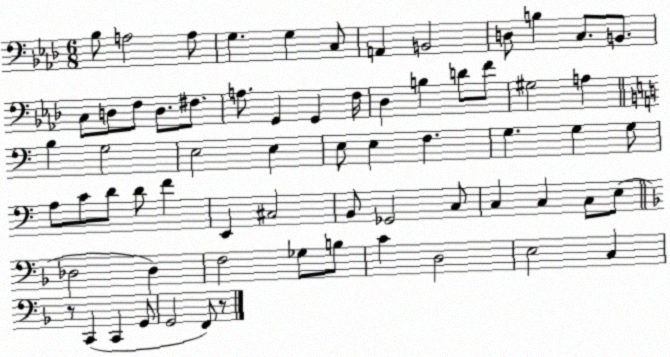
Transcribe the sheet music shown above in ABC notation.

X:1
T:
M:6/8
L:1/8
K:Ab clef=bass
B, =A,4 =A, | G,3 G,2 C, | =A,,2 =B,,4 | =D, =B,2 C,3/2 =B,,3/2 |
C, =D, F, =D,3/2 ^F,3/2 | =A,3/2 G,,2 G,,2 F,/2 | D,2 =B,2 =D F | ^G,4 =A,2 ||
K:Am clef=bass
B,2 G,4 | E,4 E,2 | E, E,2 F,3 | G,3 G,2 G, |
A, C D D F2 | E,,2 ^C,4 | B,, _G,,4 C, | C,2 C,2 C, (E, ||
K:F clef=bass
_D,4 _D,2) | F,4 _G, =B, | C2 D,4 | E,4 C,2 |
z (C,,2 C,,2 G,, | G,,4 F,,) z |]